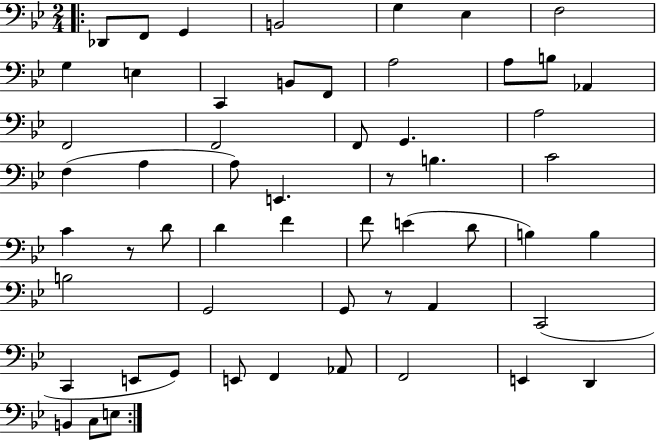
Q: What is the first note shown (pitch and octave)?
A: Db2